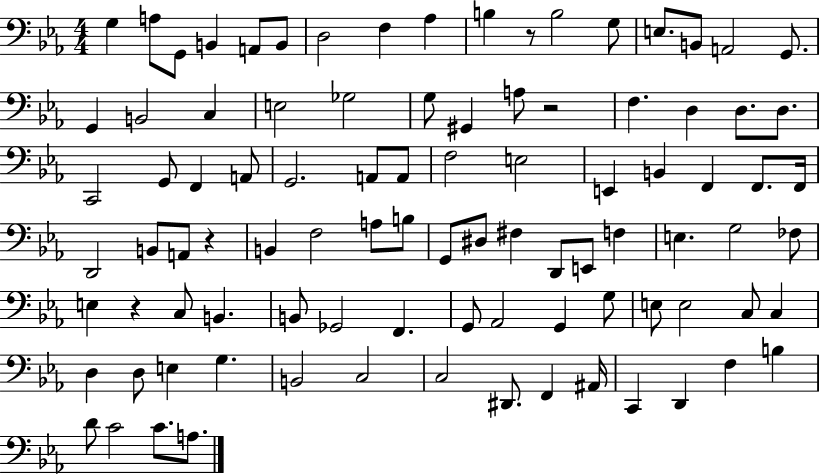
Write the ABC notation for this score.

X:1
T:
M:4/4
L:1/8
K:Eb clef=bass
G,2 =A, G,, =B,,2 =A,, =B,, | D,4 F,2 A,2 | =B,2 z =B,4 G, | =E,3/2 =B,, =A,,4 G,,3/2 |
G,,2 =B,,4 C,2 | =E,4 _G,4 | G, ^G,,2 =A, z4 | F,3 D,2 D,3/2 D,3/2 |
C,,4 G,, F,,2 =A,, | G,,6 =A,, =A,, | F,4 =E,4 | =E,,2 =B,,2 F,,2 F,,3/2 F,,/2 |
D,,4 =B,, =A,, z2 | =B,,2 F,4 =A, =B, | G,, ^D, ^F,2 =D,, =E,, =F,2 | =E,3 G,4 _F, |
=E,2 z2 C, =B,,3 | =B,, _G,,4 F,,3 | G,, A,,4 G,,2 G, | =E, =E,4 C, C,2 |
D,2 D, =E,2 G,3 | =B,,4 C,4 | C,4 ^D,,3/2 F,,2 ^A,,/2 | C,,2 D,,2 F,2 =B,2 |
D C4 C3/2 =A,3/2 |]